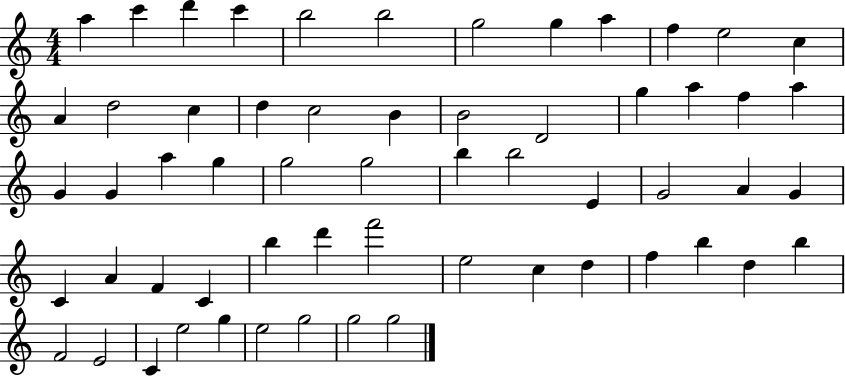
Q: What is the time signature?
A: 4/4